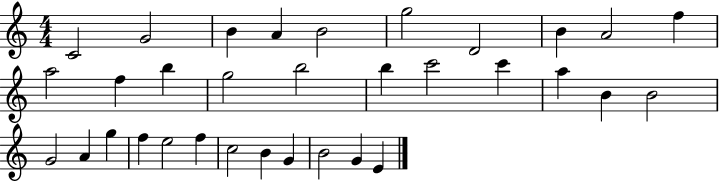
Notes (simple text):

C4/h G4/h B4/q A4/q B4/h G5/h D4/h B4/q A4/h F5/q A5/h F5/q B5/q G5/h B5/h B5/q C6/h C6/q A5/q B4/q B4/h G4/h A4/q G5/q F5/q E5/h F5/q C5/h B4/q G4/q B4/h G4/q E4/q